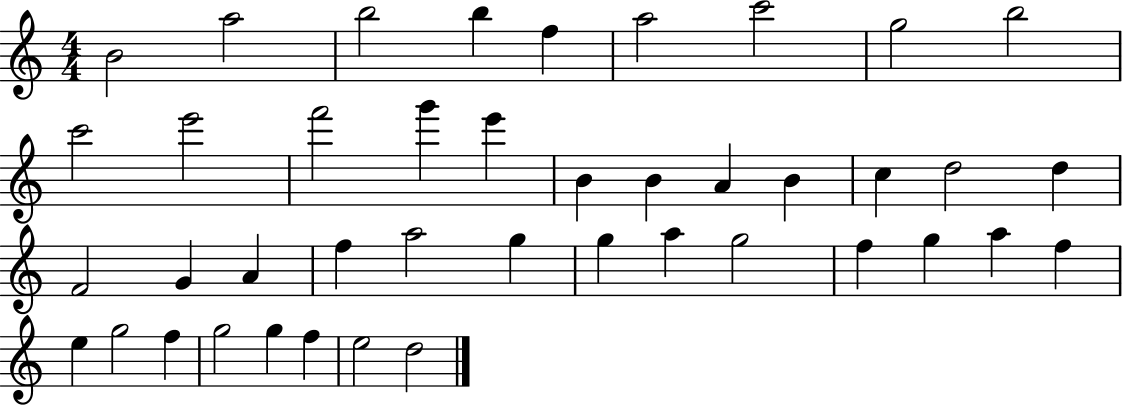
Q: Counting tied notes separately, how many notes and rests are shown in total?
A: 42